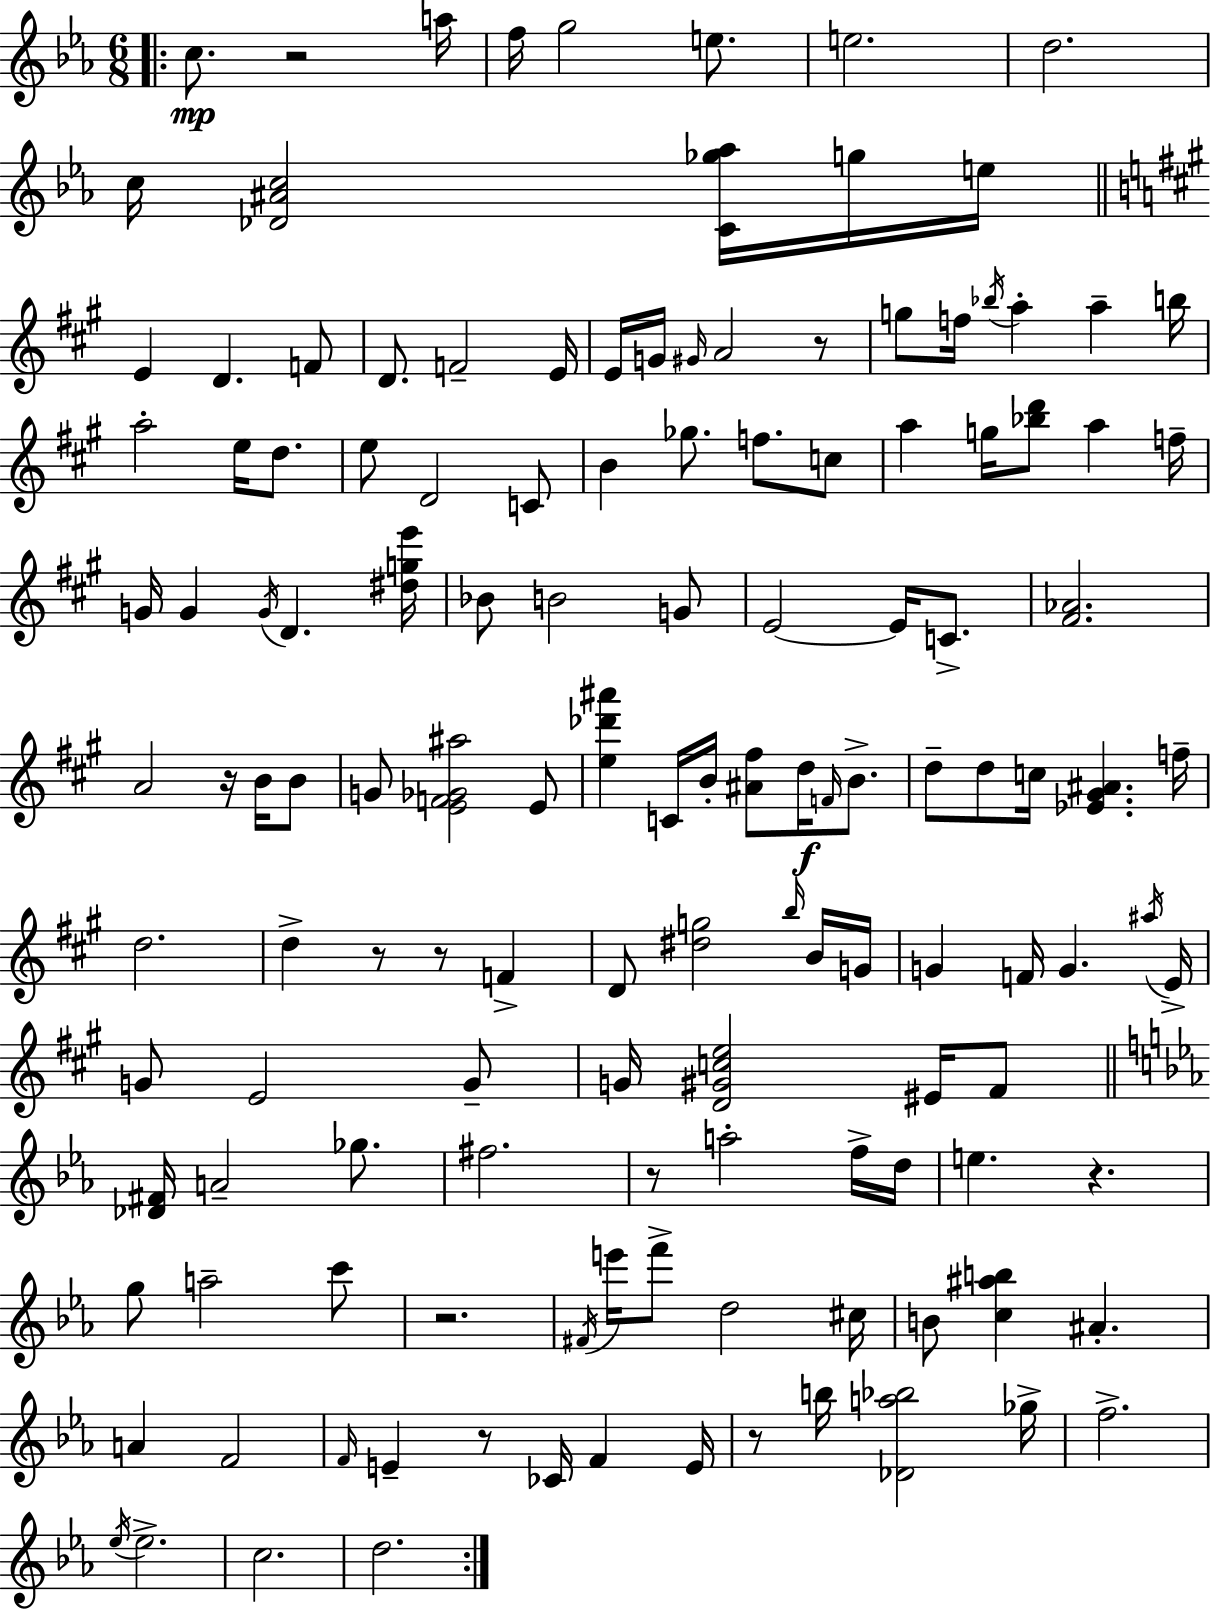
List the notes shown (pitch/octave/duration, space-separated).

C5/e. R/h A5/s F5/s G5/h E5/e. E5/h. D5/h. C5/s [Db4,A#4,C5]/h [C4,Gb5,Ab5]/s G5/s E5/s E4/q D4/q. F4/e D4/e. F4/h E4/s E4/s G4/s {G#4/s} A4/h R/e G5/e F5/s {Bb5/s} A5/q A5/q B5/s A5/h E5/s D5/e. E5/e D4/h C4/e B4/q Gb5/e. F5/e. C5/e A5/q G5/s [Bb5,D6]/e A5/q F5/s G4/s G4/q {G4/s} D4/q. [D#5,G5,E6]/s Bb4/e B4/h G4/e E4/h E4/s C4/e. [F#4,Ab4]/h. A4/h R/s B4/s B4/e G4/e [E4,F4,Gb4,A#5]/h E4/e [E5,Db6,A#6]/q C4/s B4/s [A#4,F#5]/e D5/s {F4/s} B4/e. D5/e D5/e C5/s [Eb4,G#4,A#4]/q. F5/s D5/h. D5/q R/e R/e F4/q D4/e [D#5,G5]/h {B5/s} B4/s G4/s G4/q F4/s G4/q. {A#5/s} E4/s G4/e E4/h G4/e G4/s [D4,G#4,C5,E5]/h E#4/s F#4/e [Db4,F#4]/s A4/h Gb5/e. F#5/h. R/e A5/h F5/s D5/s E5/q. R/q. G5/e A5/h C6/e R/h. {F#4/s} E6/s F6/e D5/h C#5/s B4/e [C5,A#5,B5]/q A#4/q. A4/q F4/h {F4/s} E4/q R/e Cb4/s F4/q E4/s R/e B5/s [Db4,A5,Bb5]/h Gb5/s F5/h. {Eb5/s} Eb5/h. C5/h. D5/h.